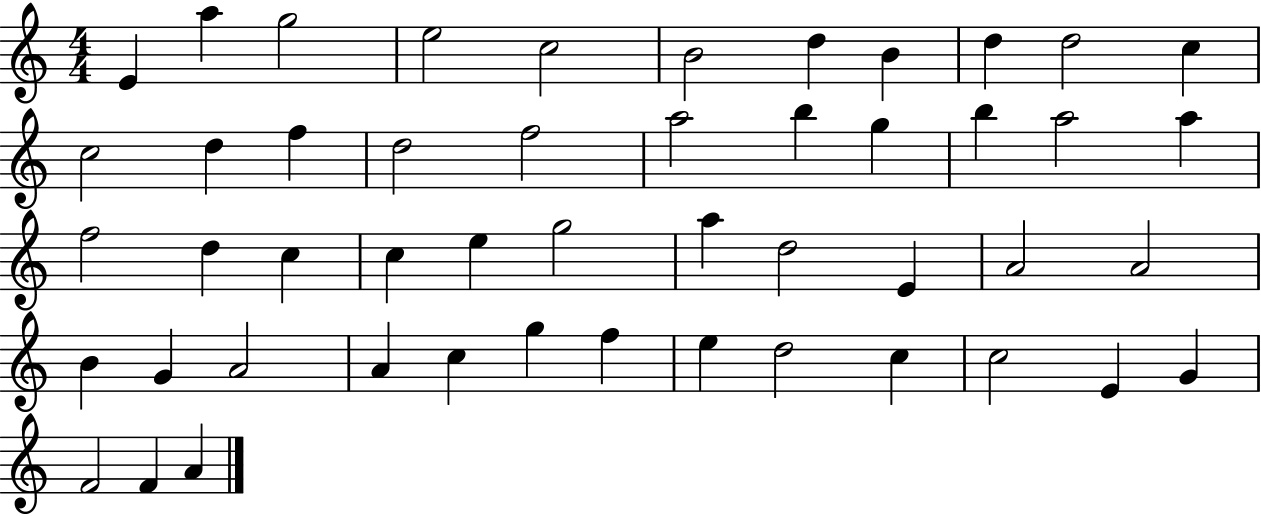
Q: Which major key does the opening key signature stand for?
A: C major